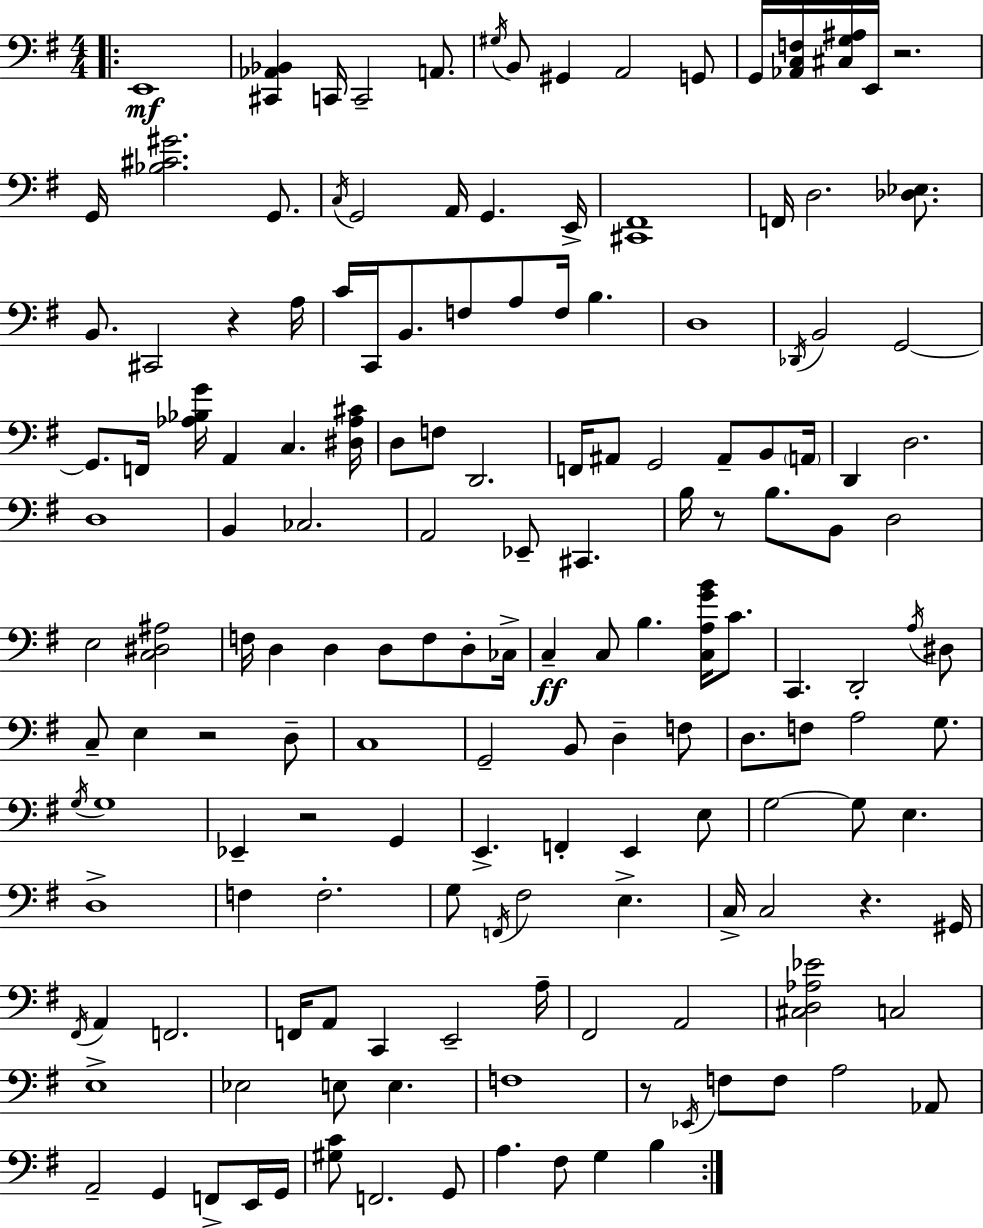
{
  \clef bass
  \numericTimeSignature
  \time 4/4
  \key g \major
  \repeat volta 2 { \bar ".|:" e,1\mf | <cis, aes, bes,>4 c,16 c,2-- a,8. | \acciaccatura { gis16 } b,8 gis,4 a,2 g,8 | g,16 <aes, c f>16 <cis g ais>16 e,16 r2. | \break g,16 <bes cis' gis'>2. g,8. | \acciaccatura { c16 } g,2 a,16 g,4. e,16-> | <cis, fis,>1 | f,16 d2. <des ees>8. | \break b,8. cis,2 r4 a16 | c'16 c,16 b,8. f8 a8 f16 b4. | d1 | \acciaccatura { des,16 } b,2 g,2~ | \break g,8. f,16 <aes bes g'>16 a,4 c4. <dis aes cis'>16 | d8 f8 d,2. | f,16 ais,8 g,2 ais,8-- b,8 \parenthesize a,16 | d,4 d2. | \break d1 | b,4 ces2. | a,2 ees,8-- cis,4. | b16 r8 b8. b,8 d2 | \break e2 <c dis ais>2 | f16 d4 d4 d8 f8 d8-. ces16-> | c4--\ff c8 b4. <c a g' b'>16 c'8. | c,4. d,2-. \acciaccatura { a16 } dis8 | \break c8-- e4 r2 d8-- | c1 | g,2-- b,8 d4-- f8 | d8. f8 a2 g8. | \break \acciaccatura { g16 } g1 | ees,4-- r2 g,4 | e,4.-> f,4-. e,4 e8 | g2~ g8 e4. | \break d1-> | f4 f2.-. | g8 \acciaccatura { f,16 } fis2 e4.-> | c16-> c2 r4. gis,16 | \break \acciaccatura { fis,16 } a,4 f,2. | f,16 a,8 c,4 e,2-- a16-- | fis,2 a,2 | <cis d aes ees'>2 c2 | \break e1-> | ees2 e8 e4. | f1 | r8 \acciaccatura { ees,16 } f8 f8 a2 aes,8 | \break a,2-- g,4 f,8-> e,16 g,16 | <gis c'>8 f,2. g,8 | a4. fis8 g4 b4 | }
}